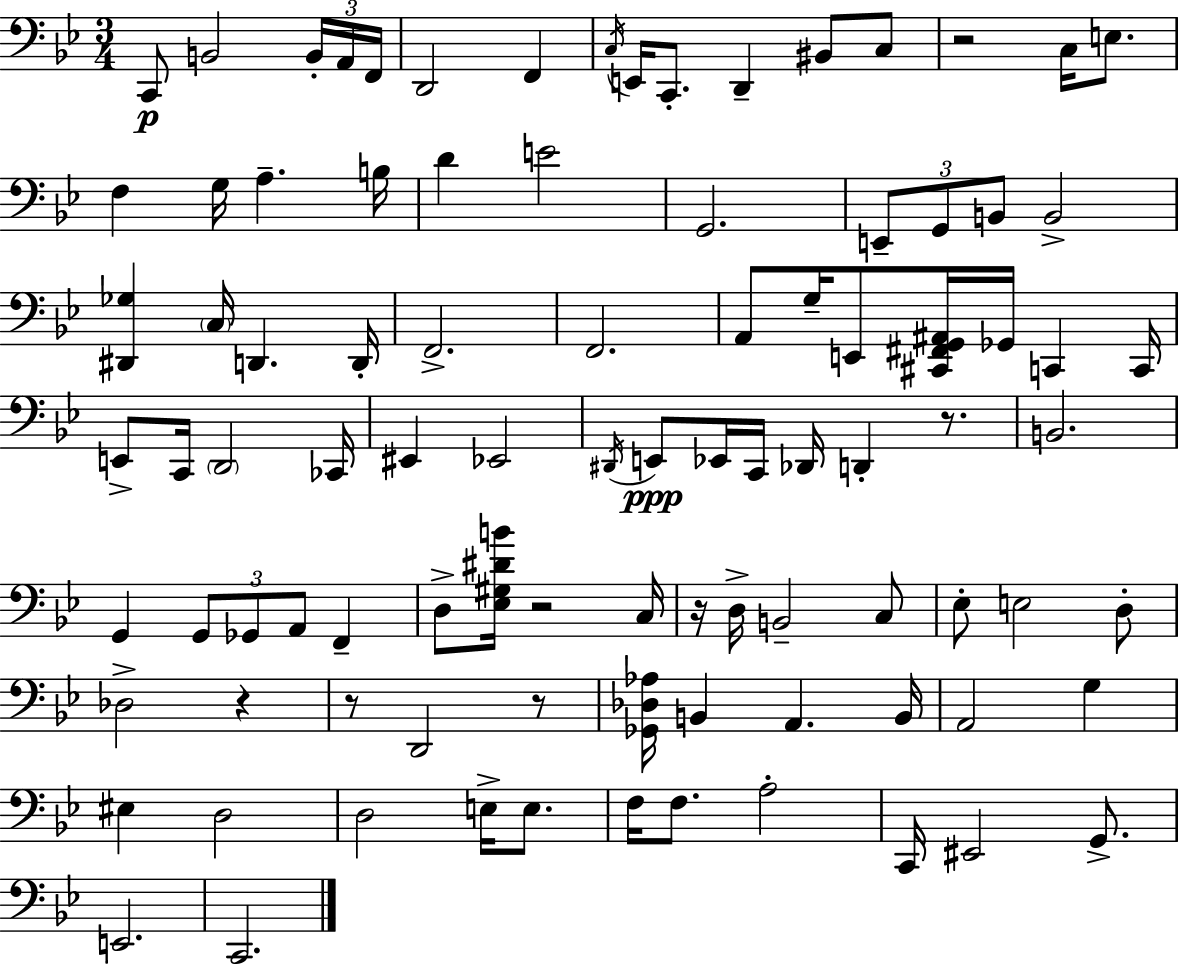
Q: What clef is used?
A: bass